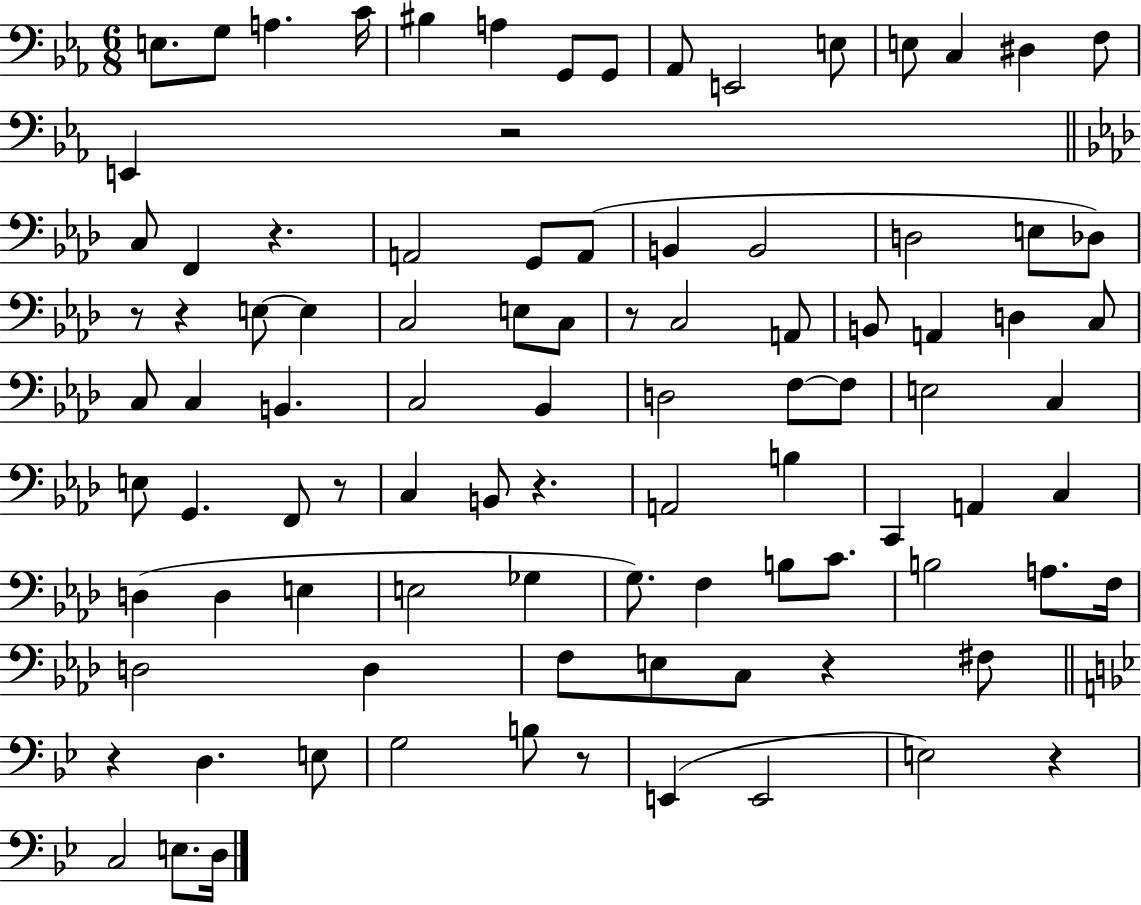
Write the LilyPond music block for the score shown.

{
  \clef bass
  \numericTimeSignature
  \time 6/8
  \key ees \major
  e8. g8 a4. c'16 | bis4 a4 g,8 g,8 | aes,8 e,2 e8 | e8 c4 dis4 f8 | \break e,4 r2 | \bar "||" \break \key aes \major c8 f,4 r4. | a,2 g,8 a,8( | b,4 b,2 | d2 e8 des8) | \break r8 r4 e8~ e4 | c2 e8 c8 | r8 c2 a,8 | b,8 a,4 d4 c8 | \break c8 c4 b,4. | c2 bes,4 | d2 f8~ f8 | e2 c4 | \break e8 g,4. f,8 r8 | c4 b,8 r4. | a,2 b4 | c,4 a,4 c4 | \break d4( d4 e4 | e2 ges4 | g8.) f4 b8 c'8. | b2 a8. f16 | \break d2 d4 | f8 e8 c8 r4 fis8 | \bar "||" \break \key g \minor r4 d4. e8 | g2 b8 r8 | e,4( e,2 | e2) r4 | \break c2 e8. d16 | \bar "|."
}